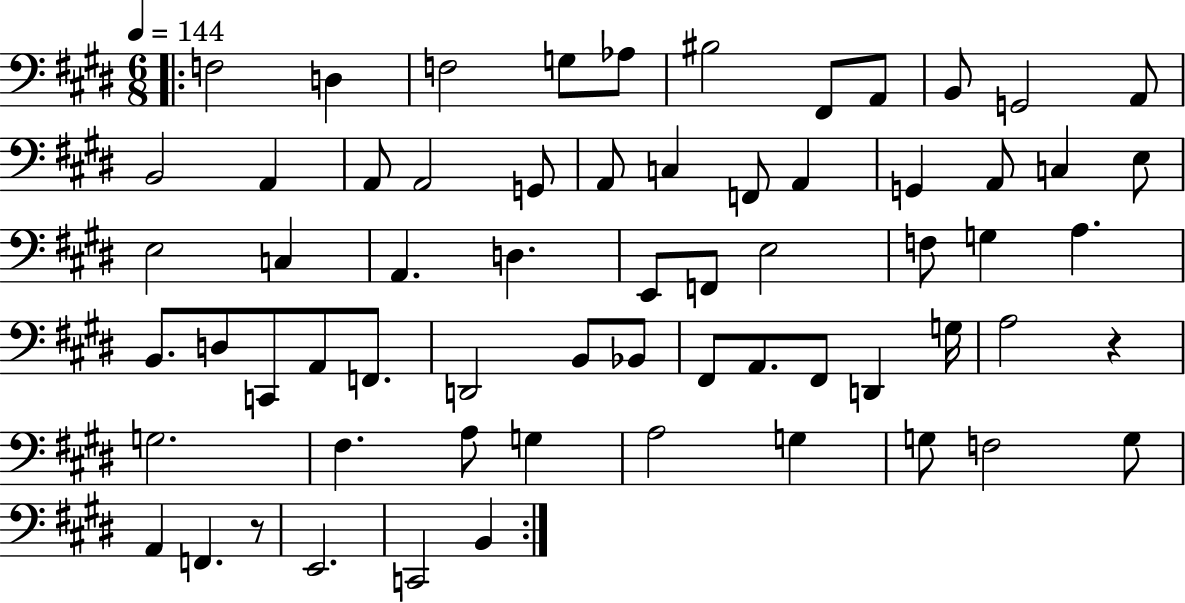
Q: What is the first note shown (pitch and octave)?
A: F3